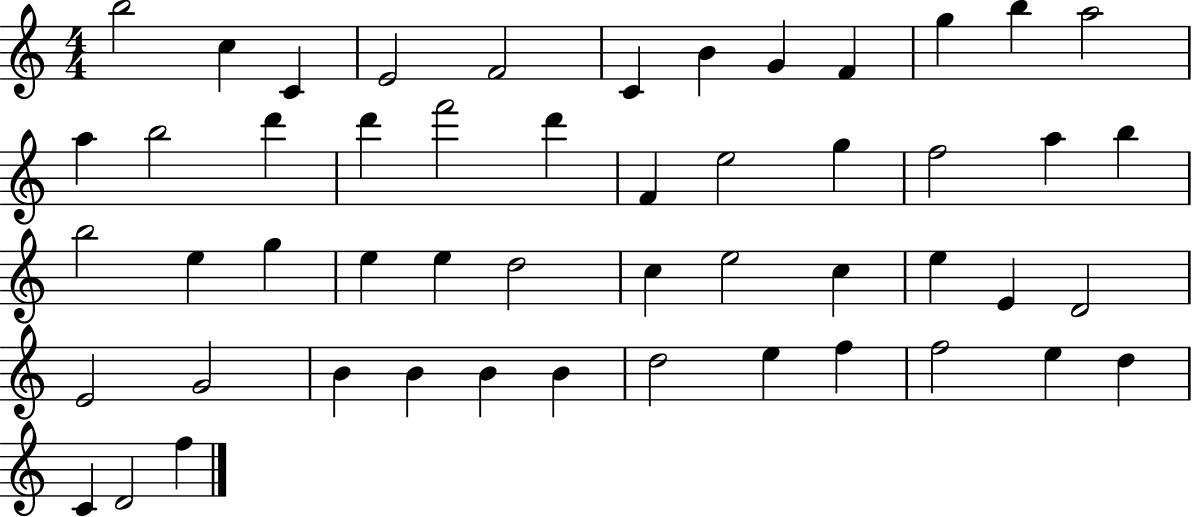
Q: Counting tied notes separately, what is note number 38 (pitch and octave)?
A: G4